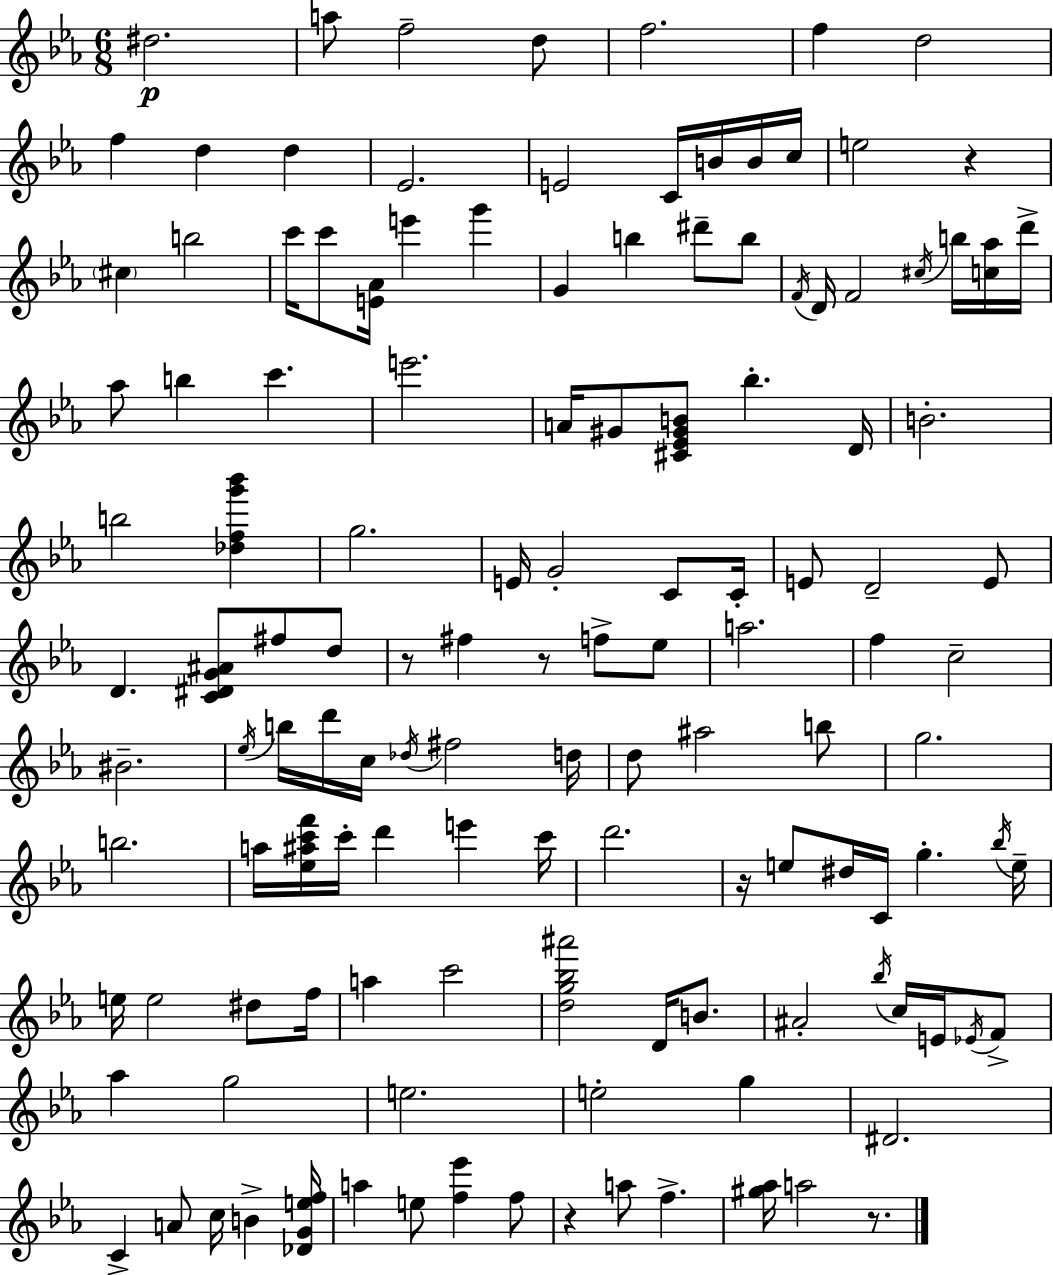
{
  \clef treble
  \numericTimeSignature
  \time 6/8
  \key c \minor
  dis''2.\p | a''8 f''2-- d''8 | f''2. | f''4 d''2 | \break f''4 d''4 d''4 | ees'2. | e'2 c'16 b'16 b'16 c''16 | e''2 r4 | \break \parenthesize cis''4 b''2 | c'''16 c'''8 <e' aes'>16 e'''4 g'''4 | g'4 b''4 dis'''8-- b''8 | \acciaccatura { f'16 } d'16 f'2 \acciaccatura { cis''16 } b''16 <c'' aes''>16 d'''16-> | \break aes''8 b''4 c'''4. | e'''2. | a'16 gis'8 <cis' ees' gis' b'>8 bes''4.-. d'16 | b'2.-. | \break b''2 <des'' f'' g''' bes'''>4 | g''2. | e'16 g'2-. c'8 c'16-. | e'8 d'2-- e'8 | \break d'4. <c' dis' g' ais'>8 fis''8 d''8 | r8 fis''4 r8 f''8-> ees''8 | a''2. | f''4 c''2-- | \break bis'2.-- | \acciaccatura { ees''16 } b''16 d'''16 c''16 \acciaccatura { des''16 } fis''2 d''16 | d''8 ais''2 b''8 | g''2. | \break b''2. | a''16 <ees'' ais'' c''' f'''>16 c'''16-. d'''4 e'''4 c'''16 | d'''2. | r16 e''8 dis''16 c'16 g''4.-. \acciaccatura { bes''16 } e''16-- | \break e''16 e''2 dis''8 f''16 | a''4 c'''2 | <d'' g'' bes'' ais'''>2 d'16 b'8. | ais'2-. \acciaccatura { bes''16 } c''16 e'16 \acciaccatura { ees'16 } f'8-> | \break aes''4 g''2 | e''2. | e''2-. g''4 | dis'2. | \break c'4-> a'8 c''16 b'4-> <des' g' e'' f''>16 | a''4 e''8 <f'' ees'''>4 f''8 | r4 a''8 f''4.-> | <gis'' aes''>16 a''2 r8. | \break \bar "|."
}